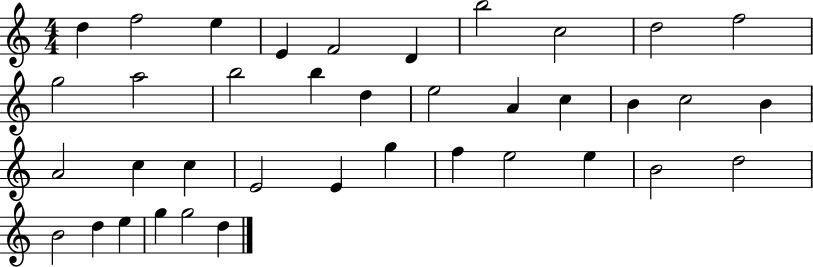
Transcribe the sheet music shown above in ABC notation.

X:1
T:
M:4/4
L:1/8
K:C
d2 f4 e2 | E2 F4 D2 | b4 c4 | d4 f4 |
g4 a4 | b4 b2 d2 | e4 A2 c2 | B2 c4 B2 |
A4 c2 c2 | E4 E2 g2 | f2 e4 e2 | B4 d4 |
B4 d2 e2 | g2 g4 d2 |]